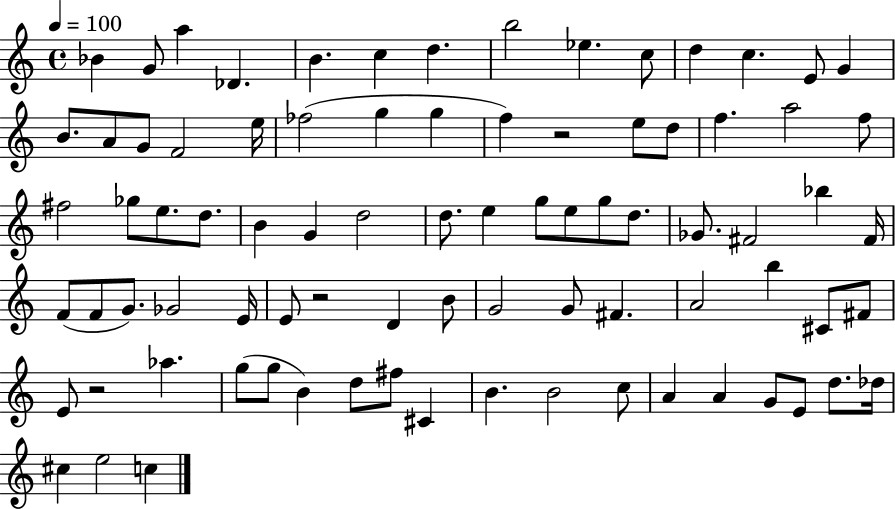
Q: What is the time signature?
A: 4/4